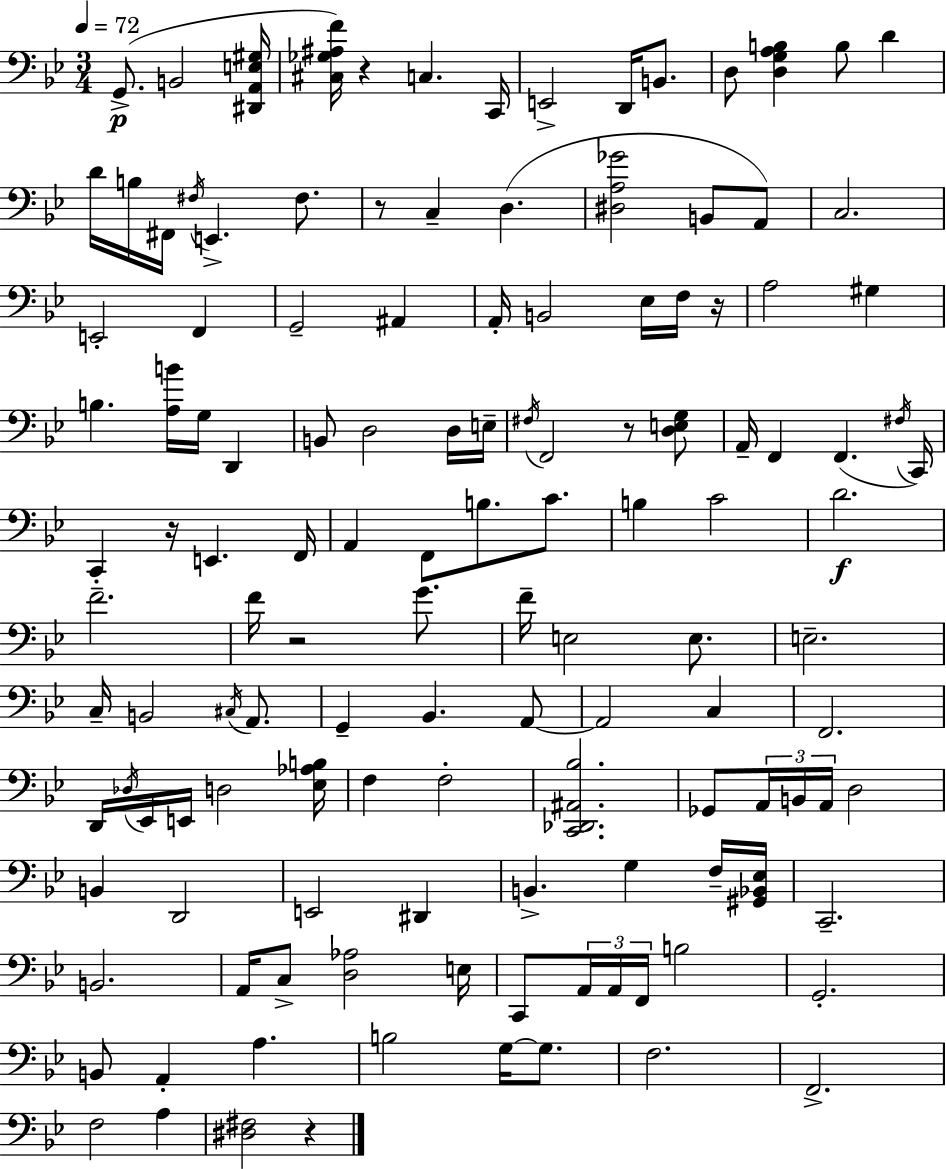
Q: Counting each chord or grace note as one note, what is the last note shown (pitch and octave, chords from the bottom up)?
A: [D#3,F#3]